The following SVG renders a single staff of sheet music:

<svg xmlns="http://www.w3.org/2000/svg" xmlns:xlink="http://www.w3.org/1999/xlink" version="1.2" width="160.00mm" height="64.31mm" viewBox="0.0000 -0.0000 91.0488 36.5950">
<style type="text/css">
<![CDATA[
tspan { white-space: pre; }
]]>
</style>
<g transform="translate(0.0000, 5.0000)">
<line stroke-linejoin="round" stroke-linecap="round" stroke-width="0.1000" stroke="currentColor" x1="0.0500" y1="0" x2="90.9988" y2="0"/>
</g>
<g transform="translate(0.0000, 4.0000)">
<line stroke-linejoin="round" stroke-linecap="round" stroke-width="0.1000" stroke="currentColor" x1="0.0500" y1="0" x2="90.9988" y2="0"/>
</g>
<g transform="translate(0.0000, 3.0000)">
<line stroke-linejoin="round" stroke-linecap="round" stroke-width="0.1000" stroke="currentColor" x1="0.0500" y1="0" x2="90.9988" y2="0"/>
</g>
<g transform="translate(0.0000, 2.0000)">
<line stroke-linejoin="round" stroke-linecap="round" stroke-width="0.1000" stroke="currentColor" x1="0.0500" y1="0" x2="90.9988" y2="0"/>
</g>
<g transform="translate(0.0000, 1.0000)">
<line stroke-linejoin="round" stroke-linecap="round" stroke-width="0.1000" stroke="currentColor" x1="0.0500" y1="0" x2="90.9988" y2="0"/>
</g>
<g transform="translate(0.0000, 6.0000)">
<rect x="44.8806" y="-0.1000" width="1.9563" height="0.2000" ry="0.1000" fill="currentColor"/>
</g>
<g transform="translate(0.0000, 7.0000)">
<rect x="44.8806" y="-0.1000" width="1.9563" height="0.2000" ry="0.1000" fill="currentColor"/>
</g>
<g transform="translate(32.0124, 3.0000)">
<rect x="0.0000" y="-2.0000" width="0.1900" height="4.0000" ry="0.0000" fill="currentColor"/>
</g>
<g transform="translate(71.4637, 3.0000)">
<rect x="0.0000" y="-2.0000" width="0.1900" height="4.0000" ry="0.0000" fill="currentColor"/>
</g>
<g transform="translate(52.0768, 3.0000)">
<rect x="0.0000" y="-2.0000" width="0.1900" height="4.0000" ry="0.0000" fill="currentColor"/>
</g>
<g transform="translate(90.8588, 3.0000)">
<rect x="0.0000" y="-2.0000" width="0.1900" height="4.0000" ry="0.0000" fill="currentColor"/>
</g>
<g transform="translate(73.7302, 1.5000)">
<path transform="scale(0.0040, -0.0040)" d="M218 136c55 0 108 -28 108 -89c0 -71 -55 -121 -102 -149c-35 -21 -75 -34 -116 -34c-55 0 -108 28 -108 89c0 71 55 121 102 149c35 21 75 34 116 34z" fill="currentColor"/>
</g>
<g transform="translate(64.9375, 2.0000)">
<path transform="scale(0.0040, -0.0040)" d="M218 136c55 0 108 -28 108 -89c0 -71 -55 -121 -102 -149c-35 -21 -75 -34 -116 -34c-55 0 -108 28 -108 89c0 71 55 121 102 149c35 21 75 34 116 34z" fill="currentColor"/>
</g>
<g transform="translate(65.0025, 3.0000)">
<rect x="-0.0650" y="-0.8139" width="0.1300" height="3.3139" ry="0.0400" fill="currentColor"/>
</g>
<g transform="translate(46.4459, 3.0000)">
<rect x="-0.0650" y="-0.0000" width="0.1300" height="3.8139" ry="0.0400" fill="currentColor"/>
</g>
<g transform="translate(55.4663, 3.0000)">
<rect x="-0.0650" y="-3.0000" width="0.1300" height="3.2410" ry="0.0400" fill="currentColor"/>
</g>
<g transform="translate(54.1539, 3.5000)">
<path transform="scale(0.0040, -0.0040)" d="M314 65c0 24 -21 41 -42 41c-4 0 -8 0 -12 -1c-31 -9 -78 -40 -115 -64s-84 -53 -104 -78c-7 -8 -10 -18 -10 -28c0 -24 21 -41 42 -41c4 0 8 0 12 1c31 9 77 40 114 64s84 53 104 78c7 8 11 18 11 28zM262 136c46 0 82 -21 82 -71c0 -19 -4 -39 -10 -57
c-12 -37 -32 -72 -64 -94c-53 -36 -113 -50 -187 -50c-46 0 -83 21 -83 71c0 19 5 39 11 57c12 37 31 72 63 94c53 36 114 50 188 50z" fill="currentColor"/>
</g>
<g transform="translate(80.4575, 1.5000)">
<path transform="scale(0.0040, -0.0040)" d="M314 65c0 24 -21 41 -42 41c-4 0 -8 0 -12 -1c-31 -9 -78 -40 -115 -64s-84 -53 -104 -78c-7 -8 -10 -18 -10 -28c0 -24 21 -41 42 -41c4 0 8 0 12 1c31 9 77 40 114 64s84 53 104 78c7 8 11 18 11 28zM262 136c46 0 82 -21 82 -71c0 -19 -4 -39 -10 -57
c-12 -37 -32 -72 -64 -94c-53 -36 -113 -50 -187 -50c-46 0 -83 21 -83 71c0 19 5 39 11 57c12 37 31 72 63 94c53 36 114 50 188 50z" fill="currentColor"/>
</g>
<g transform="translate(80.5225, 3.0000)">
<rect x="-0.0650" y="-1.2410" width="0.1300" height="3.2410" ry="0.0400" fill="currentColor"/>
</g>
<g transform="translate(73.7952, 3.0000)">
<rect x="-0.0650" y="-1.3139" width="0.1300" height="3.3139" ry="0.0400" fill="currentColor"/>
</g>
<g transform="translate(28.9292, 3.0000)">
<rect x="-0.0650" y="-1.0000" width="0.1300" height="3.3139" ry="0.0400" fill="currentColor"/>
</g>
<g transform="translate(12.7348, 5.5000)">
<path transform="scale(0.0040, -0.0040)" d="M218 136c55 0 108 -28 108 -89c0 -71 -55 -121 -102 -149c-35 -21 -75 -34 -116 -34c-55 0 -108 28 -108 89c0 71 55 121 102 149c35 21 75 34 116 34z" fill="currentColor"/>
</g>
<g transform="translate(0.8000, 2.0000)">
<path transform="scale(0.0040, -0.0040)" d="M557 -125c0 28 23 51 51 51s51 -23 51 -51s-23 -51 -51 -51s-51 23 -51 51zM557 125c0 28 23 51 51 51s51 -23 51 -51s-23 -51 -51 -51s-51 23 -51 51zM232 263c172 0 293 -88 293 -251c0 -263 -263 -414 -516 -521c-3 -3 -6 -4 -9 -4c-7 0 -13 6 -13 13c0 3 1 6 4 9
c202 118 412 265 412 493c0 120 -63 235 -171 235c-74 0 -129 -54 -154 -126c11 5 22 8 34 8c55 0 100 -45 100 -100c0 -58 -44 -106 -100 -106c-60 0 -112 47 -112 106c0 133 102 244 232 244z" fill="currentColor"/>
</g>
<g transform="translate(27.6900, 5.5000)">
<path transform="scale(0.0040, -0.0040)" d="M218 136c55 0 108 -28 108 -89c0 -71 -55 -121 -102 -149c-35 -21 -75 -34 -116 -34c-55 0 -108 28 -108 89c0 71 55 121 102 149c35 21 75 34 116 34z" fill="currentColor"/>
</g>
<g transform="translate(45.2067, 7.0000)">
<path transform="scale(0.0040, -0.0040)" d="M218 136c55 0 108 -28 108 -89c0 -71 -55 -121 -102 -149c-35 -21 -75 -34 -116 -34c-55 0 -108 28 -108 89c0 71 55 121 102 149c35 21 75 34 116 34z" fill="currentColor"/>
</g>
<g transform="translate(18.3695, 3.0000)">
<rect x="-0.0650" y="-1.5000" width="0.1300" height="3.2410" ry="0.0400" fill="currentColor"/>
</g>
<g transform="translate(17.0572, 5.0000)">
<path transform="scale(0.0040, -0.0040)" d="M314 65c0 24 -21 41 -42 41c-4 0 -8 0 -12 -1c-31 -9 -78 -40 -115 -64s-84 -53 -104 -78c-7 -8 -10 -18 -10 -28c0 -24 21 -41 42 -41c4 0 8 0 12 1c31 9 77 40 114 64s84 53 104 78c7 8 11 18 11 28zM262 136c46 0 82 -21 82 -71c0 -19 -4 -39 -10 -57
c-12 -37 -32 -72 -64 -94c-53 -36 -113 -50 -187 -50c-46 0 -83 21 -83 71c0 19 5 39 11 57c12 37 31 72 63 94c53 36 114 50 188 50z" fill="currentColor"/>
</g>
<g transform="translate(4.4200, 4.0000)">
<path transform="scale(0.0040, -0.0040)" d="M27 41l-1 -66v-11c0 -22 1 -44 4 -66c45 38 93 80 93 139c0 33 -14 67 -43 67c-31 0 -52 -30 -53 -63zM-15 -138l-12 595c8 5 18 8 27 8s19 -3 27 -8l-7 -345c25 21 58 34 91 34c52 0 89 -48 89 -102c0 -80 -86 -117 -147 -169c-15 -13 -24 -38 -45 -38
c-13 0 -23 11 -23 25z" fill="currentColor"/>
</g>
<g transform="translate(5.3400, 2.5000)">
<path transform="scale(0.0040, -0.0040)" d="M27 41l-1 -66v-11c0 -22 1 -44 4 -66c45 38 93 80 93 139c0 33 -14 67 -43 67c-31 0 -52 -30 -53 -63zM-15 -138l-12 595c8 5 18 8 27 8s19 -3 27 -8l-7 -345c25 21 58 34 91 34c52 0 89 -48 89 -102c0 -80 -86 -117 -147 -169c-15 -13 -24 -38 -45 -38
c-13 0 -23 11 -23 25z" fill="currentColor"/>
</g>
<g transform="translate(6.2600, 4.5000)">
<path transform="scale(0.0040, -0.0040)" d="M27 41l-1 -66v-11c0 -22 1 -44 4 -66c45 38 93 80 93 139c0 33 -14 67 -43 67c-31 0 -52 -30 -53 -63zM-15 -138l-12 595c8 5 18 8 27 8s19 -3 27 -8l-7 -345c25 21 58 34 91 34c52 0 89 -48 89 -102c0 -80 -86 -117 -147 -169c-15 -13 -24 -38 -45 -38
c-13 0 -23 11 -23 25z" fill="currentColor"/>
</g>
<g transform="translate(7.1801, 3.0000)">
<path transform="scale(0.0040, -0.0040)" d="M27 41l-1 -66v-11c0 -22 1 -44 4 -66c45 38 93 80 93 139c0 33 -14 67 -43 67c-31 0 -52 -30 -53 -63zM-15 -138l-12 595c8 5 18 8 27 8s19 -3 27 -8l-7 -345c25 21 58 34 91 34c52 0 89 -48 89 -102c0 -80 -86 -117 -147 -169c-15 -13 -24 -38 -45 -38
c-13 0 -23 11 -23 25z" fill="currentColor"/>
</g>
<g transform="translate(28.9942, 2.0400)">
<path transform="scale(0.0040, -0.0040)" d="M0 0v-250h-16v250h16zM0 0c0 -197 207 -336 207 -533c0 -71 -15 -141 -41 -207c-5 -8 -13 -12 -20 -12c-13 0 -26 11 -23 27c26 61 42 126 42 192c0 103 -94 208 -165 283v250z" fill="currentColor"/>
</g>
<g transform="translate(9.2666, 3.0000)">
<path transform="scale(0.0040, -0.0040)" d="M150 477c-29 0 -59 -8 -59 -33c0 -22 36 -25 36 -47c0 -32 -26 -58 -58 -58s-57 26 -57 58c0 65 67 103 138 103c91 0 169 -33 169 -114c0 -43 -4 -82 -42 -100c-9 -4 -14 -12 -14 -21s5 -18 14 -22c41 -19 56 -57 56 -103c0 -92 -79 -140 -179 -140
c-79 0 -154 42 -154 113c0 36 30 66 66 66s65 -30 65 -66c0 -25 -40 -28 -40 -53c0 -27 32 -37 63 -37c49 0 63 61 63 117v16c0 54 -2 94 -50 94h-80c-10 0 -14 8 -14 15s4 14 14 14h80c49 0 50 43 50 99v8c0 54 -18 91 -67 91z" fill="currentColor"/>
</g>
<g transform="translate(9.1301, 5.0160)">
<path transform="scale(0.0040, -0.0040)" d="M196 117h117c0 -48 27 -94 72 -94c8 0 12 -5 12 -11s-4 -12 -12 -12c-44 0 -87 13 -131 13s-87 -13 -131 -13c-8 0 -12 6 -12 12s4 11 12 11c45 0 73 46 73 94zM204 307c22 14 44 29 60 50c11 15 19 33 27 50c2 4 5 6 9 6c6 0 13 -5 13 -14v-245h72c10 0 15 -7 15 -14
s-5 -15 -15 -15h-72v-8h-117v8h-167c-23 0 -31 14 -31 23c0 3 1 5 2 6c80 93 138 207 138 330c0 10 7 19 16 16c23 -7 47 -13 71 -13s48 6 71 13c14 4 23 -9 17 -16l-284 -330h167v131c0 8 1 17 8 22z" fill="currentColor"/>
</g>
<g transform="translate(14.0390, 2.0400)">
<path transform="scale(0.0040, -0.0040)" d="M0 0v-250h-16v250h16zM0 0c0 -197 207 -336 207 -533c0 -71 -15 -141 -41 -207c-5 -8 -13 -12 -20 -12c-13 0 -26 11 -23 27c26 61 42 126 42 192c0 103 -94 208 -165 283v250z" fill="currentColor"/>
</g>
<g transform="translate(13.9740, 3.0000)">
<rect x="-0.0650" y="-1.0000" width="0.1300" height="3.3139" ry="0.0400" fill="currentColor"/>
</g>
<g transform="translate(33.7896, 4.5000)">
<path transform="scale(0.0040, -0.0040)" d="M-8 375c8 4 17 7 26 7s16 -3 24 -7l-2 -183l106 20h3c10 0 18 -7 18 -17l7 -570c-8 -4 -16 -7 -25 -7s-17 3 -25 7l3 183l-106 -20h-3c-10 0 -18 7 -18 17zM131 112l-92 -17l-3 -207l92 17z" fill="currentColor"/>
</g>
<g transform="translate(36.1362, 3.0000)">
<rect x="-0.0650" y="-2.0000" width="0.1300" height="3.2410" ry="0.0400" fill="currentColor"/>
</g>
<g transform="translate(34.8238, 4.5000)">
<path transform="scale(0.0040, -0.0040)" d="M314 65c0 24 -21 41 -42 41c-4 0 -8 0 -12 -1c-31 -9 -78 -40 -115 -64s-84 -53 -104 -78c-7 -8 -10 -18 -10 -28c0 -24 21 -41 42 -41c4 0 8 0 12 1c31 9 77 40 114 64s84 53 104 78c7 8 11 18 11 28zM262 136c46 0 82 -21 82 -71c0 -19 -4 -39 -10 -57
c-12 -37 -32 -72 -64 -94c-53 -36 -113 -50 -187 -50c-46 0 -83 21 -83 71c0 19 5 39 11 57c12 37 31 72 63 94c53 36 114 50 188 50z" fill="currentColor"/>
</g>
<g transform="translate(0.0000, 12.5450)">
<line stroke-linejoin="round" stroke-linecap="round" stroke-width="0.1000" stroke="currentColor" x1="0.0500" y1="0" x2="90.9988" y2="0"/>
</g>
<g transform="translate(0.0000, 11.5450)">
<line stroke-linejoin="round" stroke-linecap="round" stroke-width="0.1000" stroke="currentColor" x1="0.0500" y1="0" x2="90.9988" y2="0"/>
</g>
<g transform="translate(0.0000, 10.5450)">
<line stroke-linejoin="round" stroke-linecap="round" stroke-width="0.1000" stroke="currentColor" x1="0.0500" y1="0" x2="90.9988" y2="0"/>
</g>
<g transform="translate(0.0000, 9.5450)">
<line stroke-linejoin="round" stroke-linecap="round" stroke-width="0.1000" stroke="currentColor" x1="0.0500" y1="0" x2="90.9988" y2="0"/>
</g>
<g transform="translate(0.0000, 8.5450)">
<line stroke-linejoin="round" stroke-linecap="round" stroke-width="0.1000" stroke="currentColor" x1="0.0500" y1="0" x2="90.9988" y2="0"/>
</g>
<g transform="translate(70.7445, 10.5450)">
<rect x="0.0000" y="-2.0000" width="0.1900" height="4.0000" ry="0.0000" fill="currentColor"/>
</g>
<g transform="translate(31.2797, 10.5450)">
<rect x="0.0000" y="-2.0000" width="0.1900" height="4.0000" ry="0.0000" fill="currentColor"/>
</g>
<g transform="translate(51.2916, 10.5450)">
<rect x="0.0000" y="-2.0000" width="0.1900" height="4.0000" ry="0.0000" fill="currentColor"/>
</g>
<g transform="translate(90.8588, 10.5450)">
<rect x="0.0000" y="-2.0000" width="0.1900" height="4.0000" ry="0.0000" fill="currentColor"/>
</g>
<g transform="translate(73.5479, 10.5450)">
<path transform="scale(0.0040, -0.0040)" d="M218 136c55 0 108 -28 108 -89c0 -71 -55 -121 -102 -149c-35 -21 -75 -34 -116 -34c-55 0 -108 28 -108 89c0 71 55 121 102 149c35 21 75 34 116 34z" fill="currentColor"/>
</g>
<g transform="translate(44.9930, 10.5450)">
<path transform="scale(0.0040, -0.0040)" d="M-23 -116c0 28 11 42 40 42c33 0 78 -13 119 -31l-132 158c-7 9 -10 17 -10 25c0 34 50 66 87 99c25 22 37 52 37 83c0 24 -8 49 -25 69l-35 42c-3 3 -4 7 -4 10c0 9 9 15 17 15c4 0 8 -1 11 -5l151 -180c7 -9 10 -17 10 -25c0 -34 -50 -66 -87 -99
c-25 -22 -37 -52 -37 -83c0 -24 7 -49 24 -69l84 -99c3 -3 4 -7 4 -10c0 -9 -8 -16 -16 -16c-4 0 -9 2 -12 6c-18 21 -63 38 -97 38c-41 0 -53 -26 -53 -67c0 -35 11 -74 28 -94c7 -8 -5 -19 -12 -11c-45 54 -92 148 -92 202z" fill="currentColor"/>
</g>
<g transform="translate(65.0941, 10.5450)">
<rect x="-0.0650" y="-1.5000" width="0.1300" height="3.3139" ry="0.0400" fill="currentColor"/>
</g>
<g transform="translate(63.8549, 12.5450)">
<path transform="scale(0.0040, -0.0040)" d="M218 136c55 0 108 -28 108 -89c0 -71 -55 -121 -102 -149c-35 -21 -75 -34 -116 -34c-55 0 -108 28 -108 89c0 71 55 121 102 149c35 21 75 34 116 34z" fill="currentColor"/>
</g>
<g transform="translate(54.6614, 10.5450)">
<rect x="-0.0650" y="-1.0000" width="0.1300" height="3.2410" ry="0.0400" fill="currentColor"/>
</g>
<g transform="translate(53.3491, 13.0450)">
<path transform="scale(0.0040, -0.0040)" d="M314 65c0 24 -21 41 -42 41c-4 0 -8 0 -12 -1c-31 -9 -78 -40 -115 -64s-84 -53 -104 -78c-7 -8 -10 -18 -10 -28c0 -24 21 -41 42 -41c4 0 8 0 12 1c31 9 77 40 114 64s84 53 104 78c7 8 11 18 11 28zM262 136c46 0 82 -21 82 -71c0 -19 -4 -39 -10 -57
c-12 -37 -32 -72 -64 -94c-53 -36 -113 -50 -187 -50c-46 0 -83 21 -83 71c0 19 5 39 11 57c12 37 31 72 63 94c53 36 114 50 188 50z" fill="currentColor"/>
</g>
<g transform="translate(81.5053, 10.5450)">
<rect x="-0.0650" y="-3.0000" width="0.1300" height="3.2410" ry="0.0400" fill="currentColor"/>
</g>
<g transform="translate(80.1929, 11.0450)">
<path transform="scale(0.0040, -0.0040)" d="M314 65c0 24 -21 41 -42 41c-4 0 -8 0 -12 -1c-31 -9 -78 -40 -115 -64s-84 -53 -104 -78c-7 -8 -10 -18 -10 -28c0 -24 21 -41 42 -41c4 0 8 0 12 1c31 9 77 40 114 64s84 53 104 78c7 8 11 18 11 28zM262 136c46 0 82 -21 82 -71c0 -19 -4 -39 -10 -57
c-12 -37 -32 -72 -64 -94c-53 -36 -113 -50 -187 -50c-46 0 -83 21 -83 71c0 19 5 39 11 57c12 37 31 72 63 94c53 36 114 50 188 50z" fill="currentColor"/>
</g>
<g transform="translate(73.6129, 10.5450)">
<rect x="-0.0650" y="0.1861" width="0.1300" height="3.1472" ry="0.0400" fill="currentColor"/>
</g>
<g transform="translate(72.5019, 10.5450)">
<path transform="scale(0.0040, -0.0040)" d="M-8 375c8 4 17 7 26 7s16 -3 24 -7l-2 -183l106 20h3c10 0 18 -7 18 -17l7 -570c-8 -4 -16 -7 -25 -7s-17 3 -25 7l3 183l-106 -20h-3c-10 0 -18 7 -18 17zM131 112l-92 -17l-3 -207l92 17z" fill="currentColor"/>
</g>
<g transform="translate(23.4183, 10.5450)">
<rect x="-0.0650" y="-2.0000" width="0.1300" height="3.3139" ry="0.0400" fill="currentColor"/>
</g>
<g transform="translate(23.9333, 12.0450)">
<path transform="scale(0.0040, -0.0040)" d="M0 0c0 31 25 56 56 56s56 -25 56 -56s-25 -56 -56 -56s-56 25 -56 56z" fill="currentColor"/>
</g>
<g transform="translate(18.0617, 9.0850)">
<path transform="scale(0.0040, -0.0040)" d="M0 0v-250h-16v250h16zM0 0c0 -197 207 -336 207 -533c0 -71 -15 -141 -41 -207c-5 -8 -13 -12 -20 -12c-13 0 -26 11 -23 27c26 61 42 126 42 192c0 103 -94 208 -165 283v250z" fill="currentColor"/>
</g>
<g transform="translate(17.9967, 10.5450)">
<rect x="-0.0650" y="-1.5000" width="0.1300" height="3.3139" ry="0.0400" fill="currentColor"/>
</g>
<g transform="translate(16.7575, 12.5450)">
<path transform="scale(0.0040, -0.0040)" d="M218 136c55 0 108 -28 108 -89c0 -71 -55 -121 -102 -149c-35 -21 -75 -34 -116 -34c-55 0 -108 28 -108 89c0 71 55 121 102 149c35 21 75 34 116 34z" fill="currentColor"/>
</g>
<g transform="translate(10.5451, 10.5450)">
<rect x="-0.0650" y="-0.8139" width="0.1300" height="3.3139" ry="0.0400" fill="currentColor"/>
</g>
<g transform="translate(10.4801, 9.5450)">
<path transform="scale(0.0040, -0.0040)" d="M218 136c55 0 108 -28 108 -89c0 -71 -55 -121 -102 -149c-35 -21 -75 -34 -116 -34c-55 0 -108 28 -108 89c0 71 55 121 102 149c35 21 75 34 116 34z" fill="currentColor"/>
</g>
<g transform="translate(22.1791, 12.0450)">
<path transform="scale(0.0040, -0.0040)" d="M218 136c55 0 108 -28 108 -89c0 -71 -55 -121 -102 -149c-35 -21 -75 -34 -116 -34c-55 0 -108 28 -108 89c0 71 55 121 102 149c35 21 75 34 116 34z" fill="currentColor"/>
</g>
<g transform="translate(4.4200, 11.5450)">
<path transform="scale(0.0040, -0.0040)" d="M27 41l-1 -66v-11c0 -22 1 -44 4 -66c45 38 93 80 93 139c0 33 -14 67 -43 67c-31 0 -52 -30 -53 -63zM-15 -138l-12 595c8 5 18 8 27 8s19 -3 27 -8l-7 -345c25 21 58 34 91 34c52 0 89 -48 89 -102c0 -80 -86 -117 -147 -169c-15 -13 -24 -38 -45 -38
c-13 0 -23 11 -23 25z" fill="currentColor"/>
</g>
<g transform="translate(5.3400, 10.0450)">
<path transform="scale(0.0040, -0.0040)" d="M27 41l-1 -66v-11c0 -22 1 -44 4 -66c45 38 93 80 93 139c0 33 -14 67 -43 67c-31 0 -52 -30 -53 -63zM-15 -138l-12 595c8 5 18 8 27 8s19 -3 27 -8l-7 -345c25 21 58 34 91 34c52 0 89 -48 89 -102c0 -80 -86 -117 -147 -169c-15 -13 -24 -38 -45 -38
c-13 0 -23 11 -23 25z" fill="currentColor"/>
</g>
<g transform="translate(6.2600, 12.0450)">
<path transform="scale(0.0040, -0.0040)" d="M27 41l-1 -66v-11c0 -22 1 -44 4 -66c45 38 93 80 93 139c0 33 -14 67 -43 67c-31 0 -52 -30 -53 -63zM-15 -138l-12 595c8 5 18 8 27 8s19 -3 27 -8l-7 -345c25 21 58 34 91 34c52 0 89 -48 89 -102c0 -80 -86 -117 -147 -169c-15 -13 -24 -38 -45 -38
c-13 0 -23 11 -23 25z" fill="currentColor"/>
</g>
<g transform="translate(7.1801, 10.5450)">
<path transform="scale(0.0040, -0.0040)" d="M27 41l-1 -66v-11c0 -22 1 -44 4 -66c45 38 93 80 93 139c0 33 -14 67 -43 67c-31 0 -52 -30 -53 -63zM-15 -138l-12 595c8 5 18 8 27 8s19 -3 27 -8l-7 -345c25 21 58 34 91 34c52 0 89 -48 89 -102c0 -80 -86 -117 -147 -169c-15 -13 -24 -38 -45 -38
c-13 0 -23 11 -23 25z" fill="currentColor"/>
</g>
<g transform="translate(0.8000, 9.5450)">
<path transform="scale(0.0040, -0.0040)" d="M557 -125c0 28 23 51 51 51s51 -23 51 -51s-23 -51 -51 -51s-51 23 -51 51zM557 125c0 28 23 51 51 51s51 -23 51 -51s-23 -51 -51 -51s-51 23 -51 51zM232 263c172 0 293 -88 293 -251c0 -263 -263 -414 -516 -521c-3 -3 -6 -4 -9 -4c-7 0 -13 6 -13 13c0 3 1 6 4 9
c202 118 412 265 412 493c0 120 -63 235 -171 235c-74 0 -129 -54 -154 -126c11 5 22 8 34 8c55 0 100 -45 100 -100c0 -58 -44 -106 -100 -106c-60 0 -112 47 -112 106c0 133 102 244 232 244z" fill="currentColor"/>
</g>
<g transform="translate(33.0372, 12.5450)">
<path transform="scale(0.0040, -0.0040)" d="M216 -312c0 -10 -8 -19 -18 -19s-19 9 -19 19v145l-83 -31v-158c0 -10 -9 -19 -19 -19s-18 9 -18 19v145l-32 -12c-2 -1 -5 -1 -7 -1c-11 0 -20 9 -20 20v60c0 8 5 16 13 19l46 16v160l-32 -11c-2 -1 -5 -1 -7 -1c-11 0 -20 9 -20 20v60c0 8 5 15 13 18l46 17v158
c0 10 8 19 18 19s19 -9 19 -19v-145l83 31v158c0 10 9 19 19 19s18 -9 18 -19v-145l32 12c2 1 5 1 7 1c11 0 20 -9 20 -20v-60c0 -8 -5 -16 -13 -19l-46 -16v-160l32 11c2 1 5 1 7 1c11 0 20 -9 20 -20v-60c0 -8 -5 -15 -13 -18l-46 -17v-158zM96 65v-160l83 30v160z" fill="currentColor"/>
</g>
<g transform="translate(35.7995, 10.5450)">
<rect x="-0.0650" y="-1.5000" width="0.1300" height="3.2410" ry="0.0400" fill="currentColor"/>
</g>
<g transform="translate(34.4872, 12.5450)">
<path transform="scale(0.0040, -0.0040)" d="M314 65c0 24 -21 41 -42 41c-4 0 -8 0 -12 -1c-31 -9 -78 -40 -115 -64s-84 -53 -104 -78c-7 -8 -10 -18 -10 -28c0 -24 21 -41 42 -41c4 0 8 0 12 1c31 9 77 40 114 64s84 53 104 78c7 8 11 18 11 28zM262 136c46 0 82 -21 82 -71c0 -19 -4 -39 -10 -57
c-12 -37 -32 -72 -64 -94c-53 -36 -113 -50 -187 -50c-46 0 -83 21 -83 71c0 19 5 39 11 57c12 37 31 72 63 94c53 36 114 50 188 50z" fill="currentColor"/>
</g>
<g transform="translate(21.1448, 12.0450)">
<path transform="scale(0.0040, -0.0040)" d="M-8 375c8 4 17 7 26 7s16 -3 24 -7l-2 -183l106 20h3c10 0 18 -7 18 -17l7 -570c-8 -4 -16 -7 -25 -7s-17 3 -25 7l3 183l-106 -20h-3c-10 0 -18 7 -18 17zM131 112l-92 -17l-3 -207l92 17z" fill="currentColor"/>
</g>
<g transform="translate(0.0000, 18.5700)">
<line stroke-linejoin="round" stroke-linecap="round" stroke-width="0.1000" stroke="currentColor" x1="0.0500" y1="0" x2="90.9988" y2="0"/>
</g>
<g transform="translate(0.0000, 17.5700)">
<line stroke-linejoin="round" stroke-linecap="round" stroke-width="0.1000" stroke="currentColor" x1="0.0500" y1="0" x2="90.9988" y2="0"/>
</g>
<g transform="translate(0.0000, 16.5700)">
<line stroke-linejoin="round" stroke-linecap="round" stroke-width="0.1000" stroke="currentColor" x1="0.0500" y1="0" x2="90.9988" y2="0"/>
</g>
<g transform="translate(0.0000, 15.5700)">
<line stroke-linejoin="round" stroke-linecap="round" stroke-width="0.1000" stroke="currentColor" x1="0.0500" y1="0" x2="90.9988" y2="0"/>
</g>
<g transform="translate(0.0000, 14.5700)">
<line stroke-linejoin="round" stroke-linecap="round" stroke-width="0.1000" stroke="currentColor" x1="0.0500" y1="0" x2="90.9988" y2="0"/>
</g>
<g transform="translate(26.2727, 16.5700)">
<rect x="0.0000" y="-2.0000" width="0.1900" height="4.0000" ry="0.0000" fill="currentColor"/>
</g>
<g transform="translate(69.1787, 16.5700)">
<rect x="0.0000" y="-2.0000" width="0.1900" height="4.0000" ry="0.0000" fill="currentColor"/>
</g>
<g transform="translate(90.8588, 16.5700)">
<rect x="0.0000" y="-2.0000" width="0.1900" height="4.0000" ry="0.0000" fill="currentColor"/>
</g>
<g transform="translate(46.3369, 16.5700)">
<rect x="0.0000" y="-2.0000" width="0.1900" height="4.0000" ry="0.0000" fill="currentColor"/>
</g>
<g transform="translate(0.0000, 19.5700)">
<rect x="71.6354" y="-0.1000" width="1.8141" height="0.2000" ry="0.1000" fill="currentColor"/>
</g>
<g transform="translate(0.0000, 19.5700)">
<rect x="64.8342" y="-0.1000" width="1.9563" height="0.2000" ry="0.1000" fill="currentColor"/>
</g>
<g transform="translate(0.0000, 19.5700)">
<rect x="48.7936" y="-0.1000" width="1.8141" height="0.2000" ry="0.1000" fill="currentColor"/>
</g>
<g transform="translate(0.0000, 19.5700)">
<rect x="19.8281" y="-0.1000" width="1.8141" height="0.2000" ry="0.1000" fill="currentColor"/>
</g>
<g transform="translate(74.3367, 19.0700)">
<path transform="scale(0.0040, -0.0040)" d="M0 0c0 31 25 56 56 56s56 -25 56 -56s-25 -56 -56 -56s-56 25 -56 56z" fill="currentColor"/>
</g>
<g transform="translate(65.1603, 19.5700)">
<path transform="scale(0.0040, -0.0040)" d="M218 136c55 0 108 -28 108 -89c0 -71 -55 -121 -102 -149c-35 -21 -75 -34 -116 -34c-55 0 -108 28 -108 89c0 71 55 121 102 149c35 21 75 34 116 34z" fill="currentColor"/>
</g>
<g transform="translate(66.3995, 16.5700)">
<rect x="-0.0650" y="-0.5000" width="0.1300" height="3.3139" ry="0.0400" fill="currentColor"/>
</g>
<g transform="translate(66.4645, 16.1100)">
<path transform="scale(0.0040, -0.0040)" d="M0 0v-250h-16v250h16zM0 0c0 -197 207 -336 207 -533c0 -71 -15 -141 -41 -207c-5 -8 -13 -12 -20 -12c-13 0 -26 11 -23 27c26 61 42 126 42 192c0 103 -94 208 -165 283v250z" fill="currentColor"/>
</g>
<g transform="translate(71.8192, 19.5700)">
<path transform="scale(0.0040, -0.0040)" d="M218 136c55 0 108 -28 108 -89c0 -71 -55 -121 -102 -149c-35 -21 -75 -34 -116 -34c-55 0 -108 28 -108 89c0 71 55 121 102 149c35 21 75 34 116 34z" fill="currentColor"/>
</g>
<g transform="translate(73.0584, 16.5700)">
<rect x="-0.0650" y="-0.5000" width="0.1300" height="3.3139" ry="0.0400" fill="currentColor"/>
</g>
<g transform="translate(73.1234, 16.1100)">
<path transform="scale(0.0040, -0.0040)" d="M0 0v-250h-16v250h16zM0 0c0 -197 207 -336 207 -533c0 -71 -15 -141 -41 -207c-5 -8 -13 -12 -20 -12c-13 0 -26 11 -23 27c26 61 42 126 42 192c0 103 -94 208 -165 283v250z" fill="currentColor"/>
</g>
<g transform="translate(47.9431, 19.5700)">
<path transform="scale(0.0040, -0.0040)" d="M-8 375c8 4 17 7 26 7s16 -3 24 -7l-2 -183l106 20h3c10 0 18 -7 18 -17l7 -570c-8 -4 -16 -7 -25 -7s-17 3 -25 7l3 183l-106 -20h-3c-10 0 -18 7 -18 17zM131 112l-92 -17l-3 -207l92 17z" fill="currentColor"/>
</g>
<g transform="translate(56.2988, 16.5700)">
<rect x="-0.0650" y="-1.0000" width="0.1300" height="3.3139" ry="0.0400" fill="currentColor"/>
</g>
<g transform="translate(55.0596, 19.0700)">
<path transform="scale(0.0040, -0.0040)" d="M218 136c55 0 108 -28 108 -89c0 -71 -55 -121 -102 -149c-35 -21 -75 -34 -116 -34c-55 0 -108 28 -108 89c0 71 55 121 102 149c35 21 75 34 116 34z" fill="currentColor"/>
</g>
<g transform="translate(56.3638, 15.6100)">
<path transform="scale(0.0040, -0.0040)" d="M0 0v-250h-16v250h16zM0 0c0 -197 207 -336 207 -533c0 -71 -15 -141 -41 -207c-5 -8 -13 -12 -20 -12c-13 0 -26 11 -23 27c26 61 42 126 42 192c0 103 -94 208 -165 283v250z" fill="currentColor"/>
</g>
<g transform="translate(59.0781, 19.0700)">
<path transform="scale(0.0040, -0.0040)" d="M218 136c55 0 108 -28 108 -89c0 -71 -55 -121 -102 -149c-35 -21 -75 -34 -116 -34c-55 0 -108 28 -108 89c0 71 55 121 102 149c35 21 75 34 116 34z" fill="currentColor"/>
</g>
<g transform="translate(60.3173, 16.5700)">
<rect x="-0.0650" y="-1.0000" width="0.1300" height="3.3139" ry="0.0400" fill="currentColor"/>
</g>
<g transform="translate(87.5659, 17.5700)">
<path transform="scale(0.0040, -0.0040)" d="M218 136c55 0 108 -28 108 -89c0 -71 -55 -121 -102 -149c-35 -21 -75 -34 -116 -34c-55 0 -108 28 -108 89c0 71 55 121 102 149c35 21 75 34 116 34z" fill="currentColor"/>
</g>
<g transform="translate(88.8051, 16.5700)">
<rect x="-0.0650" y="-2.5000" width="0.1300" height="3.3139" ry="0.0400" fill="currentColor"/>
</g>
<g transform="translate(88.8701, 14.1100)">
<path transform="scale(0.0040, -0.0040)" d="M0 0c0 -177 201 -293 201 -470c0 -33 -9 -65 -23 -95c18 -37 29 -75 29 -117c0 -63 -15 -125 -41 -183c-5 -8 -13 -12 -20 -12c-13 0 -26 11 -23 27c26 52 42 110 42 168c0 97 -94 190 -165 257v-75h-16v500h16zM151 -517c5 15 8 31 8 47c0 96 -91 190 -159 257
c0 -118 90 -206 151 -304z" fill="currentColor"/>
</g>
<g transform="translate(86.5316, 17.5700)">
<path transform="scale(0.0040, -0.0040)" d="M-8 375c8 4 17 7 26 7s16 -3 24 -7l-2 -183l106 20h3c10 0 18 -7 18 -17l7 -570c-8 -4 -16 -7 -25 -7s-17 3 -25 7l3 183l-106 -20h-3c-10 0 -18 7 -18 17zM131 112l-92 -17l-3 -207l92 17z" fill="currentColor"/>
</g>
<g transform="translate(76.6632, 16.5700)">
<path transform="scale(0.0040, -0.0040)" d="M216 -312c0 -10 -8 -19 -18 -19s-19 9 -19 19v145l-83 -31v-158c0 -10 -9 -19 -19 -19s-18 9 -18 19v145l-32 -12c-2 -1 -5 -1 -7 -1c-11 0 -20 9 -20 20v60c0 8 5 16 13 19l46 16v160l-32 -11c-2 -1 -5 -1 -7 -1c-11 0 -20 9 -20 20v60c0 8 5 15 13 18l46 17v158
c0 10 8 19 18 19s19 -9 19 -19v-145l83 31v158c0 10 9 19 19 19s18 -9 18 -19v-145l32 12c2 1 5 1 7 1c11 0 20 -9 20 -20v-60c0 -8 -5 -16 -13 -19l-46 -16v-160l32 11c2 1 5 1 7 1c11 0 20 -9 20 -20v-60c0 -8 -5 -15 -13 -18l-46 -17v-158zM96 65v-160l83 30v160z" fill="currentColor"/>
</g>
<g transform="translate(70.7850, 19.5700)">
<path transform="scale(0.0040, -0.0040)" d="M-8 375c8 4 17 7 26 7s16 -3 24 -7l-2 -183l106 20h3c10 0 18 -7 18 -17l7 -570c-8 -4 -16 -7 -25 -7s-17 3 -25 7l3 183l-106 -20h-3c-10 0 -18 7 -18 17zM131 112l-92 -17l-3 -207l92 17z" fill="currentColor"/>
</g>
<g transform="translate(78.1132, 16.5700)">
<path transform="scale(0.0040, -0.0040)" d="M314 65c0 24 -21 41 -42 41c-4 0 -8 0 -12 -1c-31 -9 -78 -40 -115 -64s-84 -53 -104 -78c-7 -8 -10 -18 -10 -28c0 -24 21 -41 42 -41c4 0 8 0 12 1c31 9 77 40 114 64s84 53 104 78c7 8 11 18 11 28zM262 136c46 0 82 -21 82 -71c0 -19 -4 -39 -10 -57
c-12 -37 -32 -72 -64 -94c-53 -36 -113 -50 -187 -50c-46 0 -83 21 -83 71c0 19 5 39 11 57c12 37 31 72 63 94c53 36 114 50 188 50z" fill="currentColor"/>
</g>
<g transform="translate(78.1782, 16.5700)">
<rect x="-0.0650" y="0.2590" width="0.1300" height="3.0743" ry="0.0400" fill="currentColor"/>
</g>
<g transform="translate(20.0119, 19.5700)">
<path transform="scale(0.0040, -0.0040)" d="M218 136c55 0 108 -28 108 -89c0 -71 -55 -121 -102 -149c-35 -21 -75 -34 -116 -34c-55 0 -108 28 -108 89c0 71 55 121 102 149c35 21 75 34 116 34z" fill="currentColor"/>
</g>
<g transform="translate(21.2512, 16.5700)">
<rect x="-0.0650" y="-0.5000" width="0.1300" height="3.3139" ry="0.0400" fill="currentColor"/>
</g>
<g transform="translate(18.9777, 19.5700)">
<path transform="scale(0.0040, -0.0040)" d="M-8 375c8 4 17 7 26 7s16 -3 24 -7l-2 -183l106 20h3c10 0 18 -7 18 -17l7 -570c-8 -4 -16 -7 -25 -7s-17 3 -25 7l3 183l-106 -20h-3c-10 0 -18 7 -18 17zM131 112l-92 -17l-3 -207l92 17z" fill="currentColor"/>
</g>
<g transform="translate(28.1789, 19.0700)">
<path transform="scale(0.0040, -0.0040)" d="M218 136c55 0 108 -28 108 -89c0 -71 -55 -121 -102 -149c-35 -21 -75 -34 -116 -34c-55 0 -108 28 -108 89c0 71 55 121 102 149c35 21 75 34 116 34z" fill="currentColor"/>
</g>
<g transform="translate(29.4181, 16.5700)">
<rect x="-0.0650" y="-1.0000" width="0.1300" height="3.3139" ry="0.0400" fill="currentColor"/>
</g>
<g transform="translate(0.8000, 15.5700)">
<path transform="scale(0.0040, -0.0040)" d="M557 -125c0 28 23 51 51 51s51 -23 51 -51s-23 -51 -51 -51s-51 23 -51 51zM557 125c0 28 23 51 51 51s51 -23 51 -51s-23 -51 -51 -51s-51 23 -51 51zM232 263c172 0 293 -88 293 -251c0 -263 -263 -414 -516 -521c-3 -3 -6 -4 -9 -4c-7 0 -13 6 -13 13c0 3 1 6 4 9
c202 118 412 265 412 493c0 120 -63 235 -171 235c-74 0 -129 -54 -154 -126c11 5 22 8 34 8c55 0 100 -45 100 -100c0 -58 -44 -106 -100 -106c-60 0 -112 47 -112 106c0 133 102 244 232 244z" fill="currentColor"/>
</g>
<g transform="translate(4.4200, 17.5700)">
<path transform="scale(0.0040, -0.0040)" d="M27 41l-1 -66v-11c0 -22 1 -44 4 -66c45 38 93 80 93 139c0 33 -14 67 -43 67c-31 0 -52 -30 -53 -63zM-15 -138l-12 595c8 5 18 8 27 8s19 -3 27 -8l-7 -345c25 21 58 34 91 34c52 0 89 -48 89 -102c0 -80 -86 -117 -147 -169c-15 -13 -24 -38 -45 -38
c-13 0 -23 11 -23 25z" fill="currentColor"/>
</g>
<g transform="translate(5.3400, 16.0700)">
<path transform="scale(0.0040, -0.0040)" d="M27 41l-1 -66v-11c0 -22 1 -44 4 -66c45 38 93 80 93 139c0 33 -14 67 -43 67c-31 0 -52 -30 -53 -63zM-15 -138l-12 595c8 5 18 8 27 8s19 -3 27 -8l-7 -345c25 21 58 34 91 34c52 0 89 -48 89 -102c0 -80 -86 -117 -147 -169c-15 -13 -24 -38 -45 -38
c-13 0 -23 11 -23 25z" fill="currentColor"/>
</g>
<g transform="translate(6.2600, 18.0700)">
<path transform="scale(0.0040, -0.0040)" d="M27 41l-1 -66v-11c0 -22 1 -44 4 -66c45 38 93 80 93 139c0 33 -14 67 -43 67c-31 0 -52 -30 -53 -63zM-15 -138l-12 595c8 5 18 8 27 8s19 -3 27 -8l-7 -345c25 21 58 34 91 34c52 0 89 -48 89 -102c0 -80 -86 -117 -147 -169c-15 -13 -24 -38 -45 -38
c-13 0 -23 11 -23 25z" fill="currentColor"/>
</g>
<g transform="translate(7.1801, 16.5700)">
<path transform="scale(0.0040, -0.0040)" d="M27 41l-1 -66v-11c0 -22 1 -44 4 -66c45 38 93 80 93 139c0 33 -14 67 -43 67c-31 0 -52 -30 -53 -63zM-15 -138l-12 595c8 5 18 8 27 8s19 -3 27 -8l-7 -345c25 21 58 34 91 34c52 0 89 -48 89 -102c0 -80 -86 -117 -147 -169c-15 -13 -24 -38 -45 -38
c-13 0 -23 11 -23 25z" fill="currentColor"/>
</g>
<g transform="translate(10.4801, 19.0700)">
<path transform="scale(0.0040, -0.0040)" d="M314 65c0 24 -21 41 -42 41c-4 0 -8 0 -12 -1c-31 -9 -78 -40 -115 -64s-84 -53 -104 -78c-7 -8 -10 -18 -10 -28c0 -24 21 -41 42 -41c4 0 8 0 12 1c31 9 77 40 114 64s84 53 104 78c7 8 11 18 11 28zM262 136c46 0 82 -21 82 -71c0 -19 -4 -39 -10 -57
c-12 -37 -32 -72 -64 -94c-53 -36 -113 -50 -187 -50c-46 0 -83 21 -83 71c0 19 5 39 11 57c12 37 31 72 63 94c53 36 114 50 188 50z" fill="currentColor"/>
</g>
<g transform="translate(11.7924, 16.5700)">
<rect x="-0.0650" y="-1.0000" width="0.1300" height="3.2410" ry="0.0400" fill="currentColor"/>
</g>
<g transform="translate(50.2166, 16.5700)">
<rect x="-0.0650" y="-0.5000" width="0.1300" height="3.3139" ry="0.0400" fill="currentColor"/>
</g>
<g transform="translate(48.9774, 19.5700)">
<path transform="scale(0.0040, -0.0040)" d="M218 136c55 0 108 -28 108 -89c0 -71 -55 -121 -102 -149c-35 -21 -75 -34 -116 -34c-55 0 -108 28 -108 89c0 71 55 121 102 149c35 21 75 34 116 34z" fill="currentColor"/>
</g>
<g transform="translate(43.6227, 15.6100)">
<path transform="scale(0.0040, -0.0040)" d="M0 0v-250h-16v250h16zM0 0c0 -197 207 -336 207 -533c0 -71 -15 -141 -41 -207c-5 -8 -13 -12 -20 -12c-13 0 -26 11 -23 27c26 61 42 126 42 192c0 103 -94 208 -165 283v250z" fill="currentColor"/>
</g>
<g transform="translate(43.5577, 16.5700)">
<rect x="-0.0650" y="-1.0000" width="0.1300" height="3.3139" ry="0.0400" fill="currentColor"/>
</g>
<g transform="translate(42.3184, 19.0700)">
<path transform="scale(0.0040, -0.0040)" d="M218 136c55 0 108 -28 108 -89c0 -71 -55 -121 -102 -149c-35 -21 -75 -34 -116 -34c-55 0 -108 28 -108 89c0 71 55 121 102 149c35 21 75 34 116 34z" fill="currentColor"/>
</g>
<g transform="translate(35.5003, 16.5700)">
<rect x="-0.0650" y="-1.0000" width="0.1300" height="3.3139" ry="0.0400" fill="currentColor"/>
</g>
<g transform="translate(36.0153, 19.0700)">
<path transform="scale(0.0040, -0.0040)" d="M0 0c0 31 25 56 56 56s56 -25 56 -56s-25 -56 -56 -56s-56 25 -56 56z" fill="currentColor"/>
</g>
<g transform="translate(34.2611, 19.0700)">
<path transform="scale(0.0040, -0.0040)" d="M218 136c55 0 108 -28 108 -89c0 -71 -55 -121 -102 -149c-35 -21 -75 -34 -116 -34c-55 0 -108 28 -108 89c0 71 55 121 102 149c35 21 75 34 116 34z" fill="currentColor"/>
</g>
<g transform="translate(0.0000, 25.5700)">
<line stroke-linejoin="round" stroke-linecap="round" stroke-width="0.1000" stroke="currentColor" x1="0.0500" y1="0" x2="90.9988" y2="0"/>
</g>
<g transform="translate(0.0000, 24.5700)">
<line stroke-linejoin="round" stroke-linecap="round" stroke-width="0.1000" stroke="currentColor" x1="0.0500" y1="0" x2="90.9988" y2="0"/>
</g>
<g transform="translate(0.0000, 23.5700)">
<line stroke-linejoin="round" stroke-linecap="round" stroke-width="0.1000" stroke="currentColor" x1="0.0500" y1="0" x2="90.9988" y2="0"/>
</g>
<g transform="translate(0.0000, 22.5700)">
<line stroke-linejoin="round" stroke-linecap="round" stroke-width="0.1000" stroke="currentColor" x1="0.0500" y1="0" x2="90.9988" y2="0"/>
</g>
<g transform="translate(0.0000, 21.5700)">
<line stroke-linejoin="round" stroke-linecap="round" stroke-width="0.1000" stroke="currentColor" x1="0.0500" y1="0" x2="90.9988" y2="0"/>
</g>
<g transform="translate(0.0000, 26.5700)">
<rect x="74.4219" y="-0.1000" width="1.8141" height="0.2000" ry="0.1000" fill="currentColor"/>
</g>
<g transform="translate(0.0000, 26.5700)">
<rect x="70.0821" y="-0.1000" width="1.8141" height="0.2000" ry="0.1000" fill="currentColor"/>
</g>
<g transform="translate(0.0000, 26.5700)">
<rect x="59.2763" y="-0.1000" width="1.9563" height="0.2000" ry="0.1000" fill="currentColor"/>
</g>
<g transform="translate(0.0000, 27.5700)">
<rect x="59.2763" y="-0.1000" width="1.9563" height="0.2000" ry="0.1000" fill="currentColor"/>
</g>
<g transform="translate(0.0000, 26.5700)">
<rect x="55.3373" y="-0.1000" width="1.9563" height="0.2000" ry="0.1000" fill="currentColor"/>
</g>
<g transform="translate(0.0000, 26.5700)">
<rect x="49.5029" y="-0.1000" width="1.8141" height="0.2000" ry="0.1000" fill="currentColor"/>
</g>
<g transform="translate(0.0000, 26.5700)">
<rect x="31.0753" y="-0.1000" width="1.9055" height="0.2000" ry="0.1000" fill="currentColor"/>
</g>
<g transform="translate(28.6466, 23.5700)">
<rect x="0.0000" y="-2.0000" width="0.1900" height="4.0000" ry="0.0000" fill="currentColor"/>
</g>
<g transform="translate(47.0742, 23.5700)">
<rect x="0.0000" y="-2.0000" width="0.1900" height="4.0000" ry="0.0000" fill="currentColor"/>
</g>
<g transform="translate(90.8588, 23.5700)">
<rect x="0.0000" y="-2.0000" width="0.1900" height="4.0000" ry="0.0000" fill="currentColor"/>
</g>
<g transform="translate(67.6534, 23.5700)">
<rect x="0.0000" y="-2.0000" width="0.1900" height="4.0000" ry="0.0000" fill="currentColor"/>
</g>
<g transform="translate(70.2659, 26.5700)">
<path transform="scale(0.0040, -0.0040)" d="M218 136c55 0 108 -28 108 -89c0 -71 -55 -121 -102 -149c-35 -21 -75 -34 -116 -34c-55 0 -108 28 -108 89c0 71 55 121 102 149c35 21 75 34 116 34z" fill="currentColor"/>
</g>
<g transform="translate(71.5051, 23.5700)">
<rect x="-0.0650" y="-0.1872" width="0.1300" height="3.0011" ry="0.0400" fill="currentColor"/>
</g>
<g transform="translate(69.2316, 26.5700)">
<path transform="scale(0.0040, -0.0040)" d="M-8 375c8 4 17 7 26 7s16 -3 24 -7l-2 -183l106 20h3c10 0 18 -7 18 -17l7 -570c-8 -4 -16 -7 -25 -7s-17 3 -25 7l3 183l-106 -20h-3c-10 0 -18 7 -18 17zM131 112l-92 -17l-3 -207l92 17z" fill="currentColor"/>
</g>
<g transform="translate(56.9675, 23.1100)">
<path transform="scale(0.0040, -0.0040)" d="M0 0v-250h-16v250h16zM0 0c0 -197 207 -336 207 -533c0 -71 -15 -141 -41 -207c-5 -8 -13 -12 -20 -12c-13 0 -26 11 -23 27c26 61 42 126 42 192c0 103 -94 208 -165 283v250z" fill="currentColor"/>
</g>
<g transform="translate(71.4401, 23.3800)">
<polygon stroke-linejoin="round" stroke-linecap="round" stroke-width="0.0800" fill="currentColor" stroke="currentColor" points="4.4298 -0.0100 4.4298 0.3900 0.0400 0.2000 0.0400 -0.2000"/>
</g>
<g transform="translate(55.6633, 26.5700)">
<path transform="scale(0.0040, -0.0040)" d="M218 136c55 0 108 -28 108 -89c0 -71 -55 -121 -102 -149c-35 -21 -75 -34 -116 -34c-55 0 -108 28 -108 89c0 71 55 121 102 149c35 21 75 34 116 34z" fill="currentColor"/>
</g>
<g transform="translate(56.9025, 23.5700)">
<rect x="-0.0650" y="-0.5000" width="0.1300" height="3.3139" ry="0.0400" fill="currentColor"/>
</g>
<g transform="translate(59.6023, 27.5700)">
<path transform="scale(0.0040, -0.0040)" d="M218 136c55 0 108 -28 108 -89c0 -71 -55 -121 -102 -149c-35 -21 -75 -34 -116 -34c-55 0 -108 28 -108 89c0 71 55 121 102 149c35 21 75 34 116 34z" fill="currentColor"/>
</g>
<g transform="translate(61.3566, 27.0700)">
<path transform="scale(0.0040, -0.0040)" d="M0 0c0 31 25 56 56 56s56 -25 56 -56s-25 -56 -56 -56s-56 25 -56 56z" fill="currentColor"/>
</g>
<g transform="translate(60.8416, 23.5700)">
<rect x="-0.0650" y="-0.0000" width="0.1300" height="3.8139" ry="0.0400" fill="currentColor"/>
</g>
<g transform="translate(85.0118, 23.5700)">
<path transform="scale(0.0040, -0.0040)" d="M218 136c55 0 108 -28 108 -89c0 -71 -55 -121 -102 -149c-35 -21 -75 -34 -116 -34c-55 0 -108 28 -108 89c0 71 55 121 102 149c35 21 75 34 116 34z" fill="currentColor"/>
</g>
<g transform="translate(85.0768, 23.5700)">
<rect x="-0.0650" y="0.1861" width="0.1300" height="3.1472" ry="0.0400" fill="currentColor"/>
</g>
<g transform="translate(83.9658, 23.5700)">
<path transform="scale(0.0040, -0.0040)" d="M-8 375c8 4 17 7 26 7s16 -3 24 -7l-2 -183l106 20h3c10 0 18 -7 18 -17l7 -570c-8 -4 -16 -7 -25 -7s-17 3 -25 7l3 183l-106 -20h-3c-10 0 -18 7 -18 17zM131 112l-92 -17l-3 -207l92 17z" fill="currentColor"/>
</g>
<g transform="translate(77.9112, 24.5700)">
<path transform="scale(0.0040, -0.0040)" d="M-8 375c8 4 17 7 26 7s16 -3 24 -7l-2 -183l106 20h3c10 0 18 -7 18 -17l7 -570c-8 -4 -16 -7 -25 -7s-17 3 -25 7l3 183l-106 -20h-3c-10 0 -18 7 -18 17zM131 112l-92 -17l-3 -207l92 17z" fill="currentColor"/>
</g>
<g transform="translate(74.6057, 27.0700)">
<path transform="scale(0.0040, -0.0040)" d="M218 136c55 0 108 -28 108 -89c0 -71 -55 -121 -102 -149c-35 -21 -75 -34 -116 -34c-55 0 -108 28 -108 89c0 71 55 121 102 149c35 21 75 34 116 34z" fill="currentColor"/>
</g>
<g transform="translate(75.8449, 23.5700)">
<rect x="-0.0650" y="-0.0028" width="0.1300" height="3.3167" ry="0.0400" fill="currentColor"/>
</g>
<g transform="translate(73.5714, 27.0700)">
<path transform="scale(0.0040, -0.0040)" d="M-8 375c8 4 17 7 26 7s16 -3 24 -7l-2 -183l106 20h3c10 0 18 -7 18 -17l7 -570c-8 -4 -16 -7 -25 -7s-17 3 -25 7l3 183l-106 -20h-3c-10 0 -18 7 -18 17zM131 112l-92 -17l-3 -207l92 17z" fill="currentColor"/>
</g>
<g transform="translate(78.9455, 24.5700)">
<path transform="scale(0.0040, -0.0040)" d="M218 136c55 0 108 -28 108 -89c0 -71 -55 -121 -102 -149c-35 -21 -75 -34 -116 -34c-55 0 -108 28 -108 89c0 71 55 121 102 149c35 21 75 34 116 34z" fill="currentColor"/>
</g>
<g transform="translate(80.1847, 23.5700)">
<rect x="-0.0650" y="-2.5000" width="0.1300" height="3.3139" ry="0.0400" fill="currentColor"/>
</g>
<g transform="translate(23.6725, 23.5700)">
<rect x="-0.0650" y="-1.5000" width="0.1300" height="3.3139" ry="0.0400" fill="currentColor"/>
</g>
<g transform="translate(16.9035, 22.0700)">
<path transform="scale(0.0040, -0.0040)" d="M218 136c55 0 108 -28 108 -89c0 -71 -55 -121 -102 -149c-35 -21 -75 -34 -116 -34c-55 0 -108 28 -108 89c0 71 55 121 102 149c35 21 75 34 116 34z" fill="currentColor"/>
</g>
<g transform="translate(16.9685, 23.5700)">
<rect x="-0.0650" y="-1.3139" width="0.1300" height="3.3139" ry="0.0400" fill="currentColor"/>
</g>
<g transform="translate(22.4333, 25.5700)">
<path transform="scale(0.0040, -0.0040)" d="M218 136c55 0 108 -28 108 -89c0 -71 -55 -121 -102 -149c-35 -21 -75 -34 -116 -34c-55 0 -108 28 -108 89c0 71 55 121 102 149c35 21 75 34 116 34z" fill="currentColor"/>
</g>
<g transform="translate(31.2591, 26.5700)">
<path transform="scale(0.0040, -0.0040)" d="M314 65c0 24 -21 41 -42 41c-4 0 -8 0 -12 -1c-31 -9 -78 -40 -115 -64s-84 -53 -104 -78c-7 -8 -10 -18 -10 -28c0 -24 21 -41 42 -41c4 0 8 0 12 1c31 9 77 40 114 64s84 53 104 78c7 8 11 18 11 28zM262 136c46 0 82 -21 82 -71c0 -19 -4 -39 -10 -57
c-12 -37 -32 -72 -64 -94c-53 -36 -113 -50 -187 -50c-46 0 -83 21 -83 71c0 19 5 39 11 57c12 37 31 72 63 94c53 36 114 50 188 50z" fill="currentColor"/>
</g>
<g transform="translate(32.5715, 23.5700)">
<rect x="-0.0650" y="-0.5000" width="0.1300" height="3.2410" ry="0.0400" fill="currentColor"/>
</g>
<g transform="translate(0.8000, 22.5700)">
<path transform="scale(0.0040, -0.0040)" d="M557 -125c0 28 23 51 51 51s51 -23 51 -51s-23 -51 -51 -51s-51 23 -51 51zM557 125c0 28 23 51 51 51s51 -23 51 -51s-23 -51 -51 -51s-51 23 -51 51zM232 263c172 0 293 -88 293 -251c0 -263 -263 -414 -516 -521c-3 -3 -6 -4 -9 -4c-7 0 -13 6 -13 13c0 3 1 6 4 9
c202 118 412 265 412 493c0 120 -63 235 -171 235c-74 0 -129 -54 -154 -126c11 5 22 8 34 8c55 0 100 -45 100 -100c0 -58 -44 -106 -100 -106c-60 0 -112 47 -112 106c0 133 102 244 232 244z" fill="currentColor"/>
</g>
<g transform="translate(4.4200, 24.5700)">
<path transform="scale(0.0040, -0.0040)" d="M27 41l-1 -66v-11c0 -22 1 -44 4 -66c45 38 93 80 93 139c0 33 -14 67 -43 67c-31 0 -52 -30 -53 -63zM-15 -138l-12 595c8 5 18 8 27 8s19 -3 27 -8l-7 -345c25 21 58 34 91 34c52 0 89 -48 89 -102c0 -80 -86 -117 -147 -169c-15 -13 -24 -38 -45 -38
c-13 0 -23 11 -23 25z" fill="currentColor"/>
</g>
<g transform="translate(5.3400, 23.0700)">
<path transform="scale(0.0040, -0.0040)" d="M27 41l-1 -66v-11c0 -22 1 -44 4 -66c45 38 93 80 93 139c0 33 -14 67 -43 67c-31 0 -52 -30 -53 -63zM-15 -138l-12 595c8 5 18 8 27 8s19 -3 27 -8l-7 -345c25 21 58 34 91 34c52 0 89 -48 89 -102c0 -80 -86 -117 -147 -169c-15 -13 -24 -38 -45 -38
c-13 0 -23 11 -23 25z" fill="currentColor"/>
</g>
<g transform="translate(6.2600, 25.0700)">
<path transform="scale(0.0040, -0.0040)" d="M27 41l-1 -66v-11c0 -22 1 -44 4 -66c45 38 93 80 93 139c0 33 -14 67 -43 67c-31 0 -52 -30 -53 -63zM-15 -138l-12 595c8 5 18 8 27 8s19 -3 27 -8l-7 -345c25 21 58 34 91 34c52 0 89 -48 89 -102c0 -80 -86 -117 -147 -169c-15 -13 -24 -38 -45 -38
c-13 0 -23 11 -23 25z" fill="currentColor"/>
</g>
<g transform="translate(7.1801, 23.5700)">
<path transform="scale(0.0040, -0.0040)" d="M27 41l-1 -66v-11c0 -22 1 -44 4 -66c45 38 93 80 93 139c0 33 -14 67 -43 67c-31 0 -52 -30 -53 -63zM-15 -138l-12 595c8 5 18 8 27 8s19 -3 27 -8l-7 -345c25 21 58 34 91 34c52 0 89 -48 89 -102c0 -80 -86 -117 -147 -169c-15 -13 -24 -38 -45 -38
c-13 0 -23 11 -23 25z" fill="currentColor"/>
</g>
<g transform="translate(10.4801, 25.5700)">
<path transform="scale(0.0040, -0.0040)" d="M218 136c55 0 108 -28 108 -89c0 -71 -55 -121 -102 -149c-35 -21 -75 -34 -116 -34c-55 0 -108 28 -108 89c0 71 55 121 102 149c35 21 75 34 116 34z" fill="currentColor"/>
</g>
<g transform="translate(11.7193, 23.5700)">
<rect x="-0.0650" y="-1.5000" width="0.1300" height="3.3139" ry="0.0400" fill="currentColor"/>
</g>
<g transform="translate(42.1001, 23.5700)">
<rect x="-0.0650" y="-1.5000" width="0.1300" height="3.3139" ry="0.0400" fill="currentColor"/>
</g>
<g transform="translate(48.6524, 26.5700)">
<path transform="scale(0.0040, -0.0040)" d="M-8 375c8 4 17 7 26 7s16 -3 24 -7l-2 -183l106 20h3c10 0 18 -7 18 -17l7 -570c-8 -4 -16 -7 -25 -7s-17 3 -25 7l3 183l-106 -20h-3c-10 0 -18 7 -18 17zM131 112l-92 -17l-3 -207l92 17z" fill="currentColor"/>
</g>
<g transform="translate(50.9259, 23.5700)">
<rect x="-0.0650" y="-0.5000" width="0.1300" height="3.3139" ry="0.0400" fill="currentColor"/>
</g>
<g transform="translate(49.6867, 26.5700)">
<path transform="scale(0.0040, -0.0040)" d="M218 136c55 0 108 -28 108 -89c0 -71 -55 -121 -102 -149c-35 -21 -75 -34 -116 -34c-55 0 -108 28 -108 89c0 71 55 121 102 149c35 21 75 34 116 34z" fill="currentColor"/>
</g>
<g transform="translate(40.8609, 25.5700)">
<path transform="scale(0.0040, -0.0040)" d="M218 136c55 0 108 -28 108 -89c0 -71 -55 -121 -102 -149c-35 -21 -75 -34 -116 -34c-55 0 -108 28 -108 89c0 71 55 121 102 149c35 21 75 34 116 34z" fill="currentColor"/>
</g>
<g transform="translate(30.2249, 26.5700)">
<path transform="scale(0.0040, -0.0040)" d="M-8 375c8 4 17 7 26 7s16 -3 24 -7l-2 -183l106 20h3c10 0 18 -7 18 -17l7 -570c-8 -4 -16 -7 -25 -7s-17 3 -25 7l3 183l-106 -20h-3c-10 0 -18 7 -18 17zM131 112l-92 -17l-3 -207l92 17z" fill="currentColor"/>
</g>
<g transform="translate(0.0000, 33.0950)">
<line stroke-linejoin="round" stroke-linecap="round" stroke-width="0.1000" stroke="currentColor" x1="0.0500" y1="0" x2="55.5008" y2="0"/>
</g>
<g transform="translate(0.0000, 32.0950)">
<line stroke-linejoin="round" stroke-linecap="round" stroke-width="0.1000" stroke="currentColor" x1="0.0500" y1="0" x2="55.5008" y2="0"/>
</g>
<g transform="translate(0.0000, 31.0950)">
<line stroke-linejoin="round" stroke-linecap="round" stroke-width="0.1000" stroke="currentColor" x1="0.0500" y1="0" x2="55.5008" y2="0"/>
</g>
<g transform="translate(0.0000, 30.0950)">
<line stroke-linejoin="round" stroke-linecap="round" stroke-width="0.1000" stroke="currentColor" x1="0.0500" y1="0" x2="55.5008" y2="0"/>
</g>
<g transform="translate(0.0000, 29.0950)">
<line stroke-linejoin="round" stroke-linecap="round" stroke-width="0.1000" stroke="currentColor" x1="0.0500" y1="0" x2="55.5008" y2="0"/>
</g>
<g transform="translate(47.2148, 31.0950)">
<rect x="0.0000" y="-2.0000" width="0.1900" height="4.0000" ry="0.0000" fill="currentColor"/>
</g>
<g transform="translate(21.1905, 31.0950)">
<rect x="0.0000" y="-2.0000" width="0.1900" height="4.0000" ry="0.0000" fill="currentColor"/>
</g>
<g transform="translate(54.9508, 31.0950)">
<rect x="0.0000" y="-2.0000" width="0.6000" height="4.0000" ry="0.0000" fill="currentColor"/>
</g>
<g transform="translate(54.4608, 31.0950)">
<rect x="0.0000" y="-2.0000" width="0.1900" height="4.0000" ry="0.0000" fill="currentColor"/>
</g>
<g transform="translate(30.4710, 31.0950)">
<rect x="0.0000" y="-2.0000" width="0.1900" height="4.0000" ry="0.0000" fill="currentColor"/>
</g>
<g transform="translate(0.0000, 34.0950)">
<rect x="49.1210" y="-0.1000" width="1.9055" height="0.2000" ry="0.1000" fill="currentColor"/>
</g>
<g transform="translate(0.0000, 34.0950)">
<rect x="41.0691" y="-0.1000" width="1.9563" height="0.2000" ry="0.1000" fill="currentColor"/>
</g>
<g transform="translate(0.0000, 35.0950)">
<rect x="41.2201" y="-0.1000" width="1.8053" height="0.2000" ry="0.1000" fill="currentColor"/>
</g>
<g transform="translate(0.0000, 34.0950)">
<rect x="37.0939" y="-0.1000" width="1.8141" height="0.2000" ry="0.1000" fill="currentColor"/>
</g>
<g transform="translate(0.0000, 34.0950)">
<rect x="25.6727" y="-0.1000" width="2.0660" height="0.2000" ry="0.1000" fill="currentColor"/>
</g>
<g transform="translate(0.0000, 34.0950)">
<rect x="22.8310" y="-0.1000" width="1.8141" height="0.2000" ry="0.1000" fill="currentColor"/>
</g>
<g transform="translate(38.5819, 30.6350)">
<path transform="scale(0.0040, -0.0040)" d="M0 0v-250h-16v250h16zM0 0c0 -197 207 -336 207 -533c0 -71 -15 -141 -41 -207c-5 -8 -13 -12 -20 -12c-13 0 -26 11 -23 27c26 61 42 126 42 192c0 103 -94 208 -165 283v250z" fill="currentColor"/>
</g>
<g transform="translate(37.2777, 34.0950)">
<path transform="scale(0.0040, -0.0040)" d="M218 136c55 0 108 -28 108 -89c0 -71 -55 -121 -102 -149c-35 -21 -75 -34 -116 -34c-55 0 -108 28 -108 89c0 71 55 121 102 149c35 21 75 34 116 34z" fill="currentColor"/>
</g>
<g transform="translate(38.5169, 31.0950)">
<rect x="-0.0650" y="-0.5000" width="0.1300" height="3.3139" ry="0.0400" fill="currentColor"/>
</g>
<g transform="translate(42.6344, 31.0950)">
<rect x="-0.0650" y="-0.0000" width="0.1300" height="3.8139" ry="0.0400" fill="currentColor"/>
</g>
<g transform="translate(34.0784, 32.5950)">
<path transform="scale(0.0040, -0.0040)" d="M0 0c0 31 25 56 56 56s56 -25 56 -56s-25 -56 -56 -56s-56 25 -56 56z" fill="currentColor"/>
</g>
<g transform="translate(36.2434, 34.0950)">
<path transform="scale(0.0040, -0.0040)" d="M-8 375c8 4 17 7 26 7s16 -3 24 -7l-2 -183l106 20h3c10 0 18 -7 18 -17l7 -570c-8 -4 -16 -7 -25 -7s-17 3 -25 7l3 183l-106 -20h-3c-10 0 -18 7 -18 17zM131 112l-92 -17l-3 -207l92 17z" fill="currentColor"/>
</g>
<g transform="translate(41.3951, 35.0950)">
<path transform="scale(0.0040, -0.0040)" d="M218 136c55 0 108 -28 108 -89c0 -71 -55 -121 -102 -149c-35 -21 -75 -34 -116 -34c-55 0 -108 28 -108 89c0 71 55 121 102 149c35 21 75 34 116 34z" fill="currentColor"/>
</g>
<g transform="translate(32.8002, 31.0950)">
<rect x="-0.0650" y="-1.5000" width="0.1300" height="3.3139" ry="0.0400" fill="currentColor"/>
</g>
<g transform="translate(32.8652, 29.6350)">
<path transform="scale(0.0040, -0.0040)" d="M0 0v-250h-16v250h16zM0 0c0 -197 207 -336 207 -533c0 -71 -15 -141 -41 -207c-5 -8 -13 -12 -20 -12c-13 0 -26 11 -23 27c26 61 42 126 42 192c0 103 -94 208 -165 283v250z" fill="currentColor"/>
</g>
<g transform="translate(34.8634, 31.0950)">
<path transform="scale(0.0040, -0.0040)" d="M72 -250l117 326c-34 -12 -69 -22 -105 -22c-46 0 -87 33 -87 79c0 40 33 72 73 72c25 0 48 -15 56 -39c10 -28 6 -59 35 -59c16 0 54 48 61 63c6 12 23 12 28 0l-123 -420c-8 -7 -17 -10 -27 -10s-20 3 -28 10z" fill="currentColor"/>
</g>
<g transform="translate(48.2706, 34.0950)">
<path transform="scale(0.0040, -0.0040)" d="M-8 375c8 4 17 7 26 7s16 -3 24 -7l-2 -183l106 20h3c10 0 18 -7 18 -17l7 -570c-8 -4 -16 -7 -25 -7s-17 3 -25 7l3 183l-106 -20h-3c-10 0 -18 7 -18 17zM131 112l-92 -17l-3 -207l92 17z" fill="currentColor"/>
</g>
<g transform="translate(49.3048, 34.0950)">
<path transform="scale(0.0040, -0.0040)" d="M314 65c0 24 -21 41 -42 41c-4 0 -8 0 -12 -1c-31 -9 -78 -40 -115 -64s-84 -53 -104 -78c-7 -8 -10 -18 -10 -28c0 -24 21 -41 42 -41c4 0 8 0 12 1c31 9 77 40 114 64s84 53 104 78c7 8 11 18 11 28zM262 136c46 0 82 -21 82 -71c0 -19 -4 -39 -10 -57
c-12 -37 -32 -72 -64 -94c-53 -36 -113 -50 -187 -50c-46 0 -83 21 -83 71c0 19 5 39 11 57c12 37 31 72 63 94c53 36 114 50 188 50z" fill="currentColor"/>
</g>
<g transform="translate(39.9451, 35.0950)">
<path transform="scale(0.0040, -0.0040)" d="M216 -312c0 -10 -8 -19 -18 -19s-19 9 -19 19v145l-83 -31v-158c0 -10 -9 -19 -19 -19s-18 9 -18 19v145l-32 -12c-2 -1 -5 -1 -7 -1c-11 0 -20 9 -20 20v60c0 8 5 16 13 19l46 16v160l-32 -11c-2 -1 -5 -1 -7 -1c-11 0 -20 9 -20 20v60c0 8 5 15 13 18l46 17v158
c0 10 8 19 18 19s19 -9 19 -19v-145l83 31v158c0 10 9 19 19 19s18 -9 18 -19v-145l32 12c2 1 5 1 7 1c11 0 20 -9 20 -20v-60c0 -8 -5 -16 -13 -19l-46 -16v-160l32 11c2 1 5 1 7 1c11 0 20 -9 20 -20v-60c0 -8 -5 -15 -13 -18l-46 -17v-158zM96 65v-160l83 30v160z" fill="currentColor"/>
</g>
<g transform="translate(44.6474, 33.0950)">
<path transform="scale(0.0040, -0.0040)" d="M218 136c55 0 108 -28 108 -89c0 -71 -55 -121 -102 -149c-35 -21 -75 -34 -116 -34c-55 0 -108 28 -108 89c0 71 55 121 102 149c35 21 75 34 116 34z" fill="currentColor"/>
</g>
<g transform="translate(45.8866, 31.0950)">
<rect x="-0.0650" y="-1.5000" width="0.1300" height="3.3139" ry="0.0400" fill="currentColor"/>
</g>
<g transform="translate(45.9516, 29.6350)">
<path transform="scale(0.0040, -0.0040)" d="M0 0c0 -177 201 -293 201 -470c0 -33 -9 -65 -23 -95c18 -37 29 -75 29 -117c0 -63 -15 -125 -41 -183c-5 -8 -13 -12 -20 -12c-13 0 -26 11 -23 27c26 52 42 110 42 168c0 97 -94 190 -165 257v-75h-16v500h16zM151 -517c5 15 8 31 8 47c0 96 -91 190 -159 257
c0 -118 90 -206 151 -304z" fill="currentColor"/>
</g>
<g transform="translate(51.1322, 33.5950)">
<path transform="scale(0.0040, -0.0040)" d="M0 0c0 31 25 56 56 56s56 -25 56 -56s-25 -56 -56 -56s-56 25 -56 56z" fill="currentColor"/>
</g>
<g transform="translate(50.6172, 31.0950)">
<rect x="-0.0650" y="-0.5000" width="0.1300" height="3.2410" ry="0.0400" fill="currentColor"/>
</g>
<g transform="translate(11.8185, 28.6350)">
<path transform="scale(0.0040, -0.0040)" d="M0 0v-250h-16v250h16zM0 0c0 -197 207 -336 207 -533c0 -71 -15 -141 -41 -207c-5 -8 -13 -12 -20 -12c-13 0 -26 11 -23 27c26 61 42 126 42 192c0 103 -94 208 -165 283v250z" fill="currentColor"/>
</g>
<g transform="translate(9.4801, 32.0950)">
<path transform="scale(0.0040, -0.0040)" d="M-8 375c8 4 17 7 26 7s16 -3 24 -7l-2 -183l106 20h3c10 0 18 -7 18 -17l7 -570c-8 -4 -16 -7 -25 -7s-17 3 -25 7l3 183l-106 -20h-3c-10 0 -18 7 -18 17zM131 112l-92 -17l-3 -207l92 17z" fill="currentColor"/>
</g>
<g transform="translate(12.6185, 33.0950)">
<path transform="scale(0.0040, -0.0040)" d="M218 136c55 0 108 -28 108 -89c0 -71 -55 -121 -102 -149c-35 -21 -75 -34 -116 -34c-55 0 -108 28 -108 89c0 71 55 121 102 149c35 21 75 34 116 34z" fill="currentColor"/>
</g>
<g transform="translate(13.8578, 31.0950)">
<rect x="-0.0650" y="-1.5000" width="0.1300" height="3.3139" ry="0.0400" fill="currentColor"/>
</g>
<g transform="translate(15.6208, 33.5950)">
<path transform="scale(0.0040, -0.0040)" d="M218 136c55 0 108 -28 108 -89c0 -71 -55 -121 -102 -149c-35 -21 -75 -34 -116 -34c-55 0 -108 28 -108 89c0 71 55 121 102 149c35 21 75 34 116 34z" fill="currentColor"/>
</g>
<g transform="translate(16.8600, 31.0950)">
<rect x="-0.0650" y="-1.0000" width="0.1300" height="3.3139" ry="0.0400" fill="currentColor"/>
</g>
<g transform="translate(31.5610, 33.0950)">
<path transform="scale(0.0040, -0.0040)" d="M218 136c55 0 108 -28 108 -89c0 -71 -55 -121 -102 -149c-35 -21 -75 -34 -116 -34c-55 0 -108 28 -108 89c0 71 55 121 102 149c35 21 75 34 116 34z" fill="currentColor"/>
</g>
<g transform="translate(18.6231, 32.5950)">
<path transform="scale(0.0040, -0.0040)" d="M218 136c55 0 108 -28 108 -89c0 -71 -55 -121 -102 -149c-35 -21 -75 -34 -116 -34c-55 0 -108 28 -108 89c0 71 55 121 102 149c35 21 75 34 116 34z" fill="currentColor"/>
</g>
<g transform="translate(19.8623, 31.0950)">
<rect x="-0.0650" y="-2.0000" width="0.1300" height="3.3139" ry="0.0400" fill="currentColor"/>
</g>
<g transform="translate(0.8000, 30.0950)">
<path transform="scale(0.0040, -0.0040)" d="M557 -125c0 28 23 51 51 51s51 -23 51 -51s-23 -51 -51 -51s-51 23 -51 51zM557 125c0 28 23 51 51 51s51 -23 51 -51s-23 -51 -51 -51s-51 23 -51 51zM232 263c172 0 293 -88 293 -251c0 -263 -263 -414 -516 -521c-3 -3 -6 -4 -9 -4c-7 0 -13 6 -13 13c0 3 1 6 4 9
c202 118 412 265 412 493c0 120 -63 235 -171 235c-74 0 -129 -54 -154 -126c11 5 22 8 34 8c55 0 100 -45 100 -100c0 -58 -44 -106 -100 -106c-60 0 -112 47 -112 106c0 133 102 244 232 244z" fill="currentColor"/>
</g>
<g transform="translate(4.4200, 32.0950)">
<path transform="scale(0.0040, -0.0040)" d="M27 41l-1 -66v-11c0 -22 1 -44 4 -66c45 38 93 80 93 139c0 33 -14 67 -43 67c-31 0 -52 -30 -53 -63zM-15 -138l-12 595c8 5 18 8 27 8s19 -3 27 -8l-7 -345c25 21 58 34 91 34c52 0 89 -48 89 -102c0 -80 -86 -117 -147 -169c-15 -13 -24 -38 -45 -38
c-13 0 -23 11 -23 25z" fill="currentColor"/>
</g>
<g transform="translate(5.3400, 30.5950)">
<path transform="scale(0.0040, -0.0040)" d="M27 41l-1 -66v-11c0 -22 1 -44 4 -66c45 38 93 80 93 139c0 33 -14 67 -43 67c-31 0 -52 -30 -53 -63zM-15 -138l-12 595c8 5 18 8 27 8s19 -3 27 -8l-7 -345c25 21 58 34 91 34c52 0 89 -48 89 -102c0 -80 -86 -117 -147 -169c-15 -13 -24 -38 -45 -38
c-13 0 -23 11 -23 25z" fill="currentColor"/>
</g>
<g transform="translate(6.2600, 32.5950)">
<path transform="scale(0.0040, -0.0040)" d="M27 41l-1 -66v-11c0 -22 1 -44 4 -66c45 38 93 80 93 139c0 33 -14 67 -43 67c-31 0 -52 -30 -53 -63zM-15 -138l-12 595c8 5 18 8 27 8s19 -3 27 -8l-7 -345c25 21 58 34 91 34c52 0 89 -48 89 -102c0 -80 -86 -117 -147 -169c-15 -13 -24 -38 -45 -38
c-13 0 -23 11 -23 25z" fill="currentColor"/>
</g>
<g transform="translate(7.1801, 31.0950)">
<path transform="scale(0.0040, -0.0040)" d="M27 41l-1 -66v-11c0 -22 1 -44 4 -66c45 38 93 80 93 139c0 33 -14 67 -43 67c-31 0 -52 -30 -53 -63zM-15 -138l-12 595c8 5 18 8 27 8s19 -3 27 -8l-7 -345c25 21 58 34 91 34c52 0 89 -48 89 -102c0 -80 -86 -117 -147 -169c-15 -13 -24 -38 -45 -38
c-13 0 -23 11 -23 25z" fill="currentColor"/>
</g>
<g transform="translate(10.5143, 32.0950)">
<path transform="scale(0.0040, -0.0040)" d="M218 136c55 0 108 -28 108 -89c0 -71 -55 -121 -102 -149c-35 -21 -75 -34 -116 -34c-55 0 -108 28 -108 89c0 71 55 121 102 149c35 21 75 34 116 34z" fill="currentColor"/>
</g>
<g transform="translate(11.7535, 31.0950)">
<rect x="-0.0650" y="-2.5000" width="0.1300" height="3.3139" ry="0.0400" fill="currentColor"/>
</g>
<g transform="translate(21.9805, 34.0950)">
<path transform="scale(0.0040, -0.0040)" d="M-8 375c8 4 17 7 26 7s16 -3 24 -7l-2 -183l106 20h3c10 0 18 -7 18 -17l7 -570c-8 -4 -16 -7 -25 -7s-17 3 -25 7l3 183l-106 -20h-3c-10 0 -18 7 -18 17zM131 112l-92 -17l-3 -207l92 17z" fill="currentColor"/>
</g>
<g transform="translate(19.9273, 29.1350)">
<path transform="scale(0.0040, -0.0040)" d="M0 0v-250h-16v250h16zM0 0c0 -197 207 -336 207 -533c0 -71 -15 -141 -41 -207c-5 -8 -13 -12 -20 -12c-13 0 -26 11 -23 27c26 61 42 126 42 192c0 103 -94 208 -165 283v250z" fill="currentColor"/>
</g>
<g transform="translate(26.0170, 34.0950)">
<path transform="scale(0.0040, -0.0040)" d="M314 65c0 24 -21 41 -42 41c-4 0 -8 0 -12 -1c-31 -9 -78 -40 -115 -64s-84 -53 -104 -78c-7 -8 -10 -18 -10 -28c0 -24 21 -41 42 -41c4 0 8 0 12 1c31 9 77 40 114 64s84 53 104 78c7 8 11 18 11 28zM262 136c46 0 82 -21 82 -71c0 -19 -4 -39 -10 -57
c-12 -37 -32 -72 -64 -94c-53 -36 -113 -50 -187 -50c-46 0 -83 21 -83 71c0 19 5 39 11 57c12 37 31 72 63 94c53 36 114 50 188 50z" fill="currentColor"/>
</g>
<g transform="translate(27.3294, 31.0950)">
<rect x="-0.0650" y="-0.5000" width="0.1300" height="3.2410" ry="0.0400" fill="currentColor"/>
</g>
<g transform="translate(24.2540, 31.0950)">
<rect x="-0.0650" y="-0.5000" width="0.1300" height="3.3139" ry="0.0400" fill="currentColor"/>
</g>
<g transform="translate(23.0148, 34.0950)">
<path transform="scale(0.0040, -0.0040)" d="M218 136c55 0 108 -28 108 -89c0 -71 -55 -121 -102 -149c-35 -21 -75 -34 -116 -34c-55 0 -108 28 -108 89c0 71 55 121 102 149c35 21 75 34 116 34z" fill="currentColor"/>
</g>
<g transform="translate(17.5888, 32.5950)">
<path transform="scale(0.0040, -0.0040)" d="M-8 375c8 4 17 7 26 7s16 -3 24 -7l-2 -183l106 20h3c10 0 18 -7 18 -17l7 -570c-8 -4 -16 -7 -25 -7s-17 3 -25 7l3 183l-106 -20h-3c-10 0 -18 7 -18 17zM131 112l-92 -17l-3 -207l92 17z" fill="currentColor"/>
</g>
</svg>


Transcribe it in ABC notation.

X:1
T:
M:3/4
L:1/8
K:Ab clef=bass
F,, G,,4 F,, | =A,,4 C,,2 | C,4 F,2 | G,2 G,4 |
F,2 G,, =A,,3 | ^G,,4 z2 | F,,4 G,,2 | =D,2 C,4 |
F,,4 =E,,2 | F,,2 F,,3 F,, | =E,,2 F,, F,,2 =E,, | =E,,3/2 ^D,4 =B,,/2 |
G,,2 G,2 G,,2 | =E,,4 G,,2 | =E,,2 =E,, C,,3 | =E,, =D,, =B,,2 =D,2 |
=B,, G,,2 F,,2 =A,, | =E,,2 =E,,4 | G,,3/2 z =E,, ^C,,2 G,,/2 | =E,,6 |]